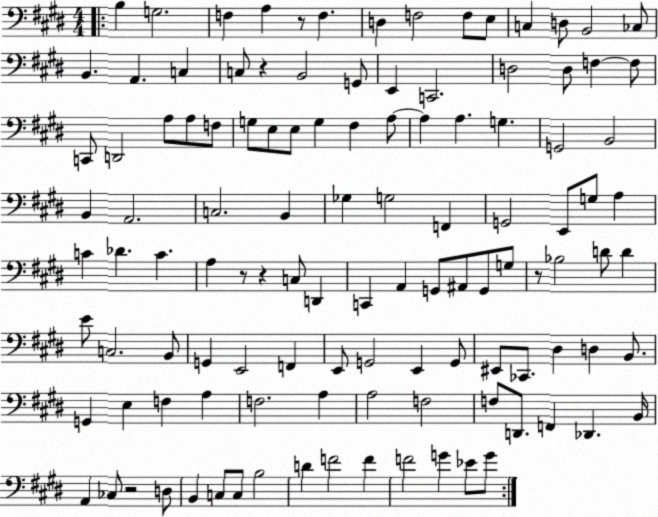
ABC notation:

X:1
T:
M:4/4
L:1/8
K:E clef=bass
|: B,2 =G,6 | =F,2 A,2 z =F,3 | =D,2 =F,4 =F, E, | =C,2 =D, B,,4 _C, |
B,,3 A,,3 =C,2 | =C, z2 B,,4 =G,, | E,,2 =C,,6 | =D,4 =D, =F,2- =F, |
=C,, =D,,4 A, A, =F, | =G, E, E, =G,2 F,2 A,- | A,2 A,3 =G,3 | =G,,4 B,,4 |
B,,2 A,,6 | =C,6 B,,2 | _G,2 =G,4 =F,,2 | =G,,4 E,, =G, A,2 |
=C2 _D3 =C3 | A,2 z z2 =C, =D,,2 | =C,,2 A,,2 =G,, ^A,, =G,, =G, | z _B,4 =D =D2 |
E =C,6 B,, | =G,,2 E,,4 =F,,2 | E,, =G,,4 E,,2 =G,, | ^E,, _C,,3/2 D,2 =D,2 B,,3/2 |
=G,,2 E,2 =F,2 A,2 | =F,6 A,2 | A,4 =F,4 | =F, =D,,3/2 =F,,2 _D,,3 B,,/2 |
A,,2 _C, z4 =D, | B,,2 =C, =C, B,4 | =D2 =F4 =F2 | =F4 =G2 _E =G :|